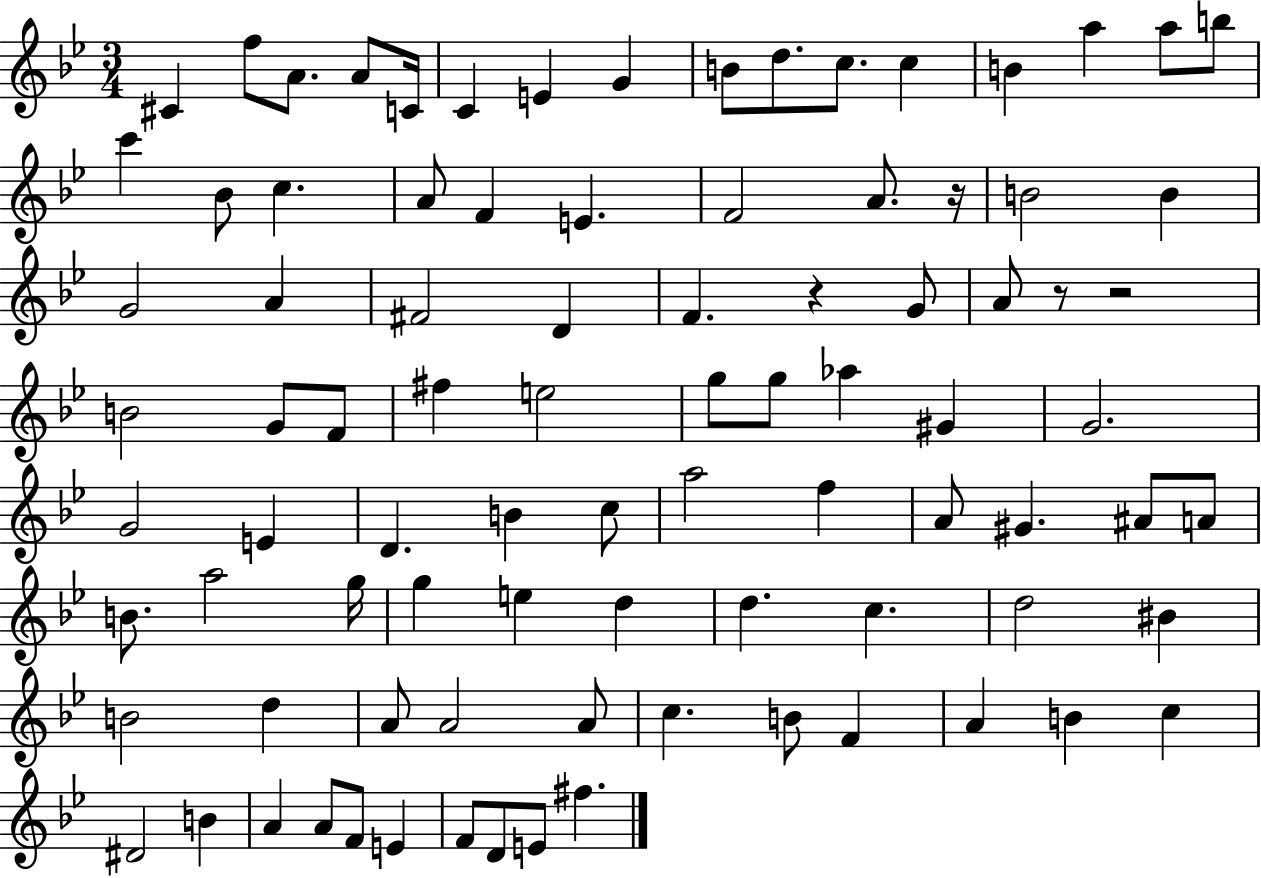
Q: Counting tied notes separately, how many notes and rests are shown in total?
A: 89